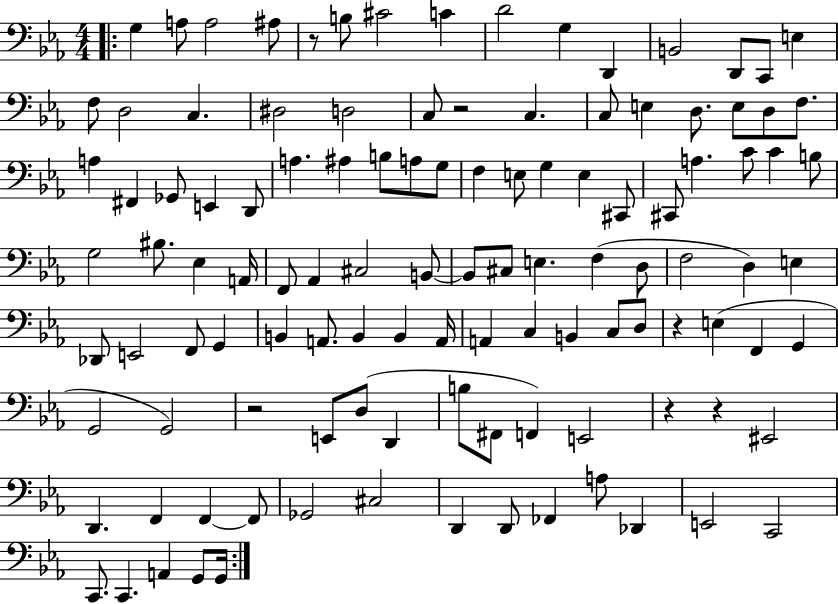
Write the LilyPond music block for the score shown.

{
  \clef bass
  \numericTimeSignature
  \time 4/4
  \key ees \major
  \repeat volta 2 { \bar ".|:" g4 a8 a2 ais8 | r8 b8 cis'2 c'4 | d'2 g4 d,4 | b,2 d,8 c,8 e4 | \break f8 d2 c4. | dis2 d2 | c8 r2 c4. | c8 e4 d8. e8 d8 f8. | \break a4 fis,4 ges,8 e,4 d,8 | a4. ais4 b8 a8 g8 | f4 e8 g4 e4 cis,8 | cis,8 a4. c'8 c'4 b8 | \break g2 bis8. ees4 a,16 | f,8 aes,4 cis2 b,8~ | b,8 cis8 e4. f4( d8 | f2 d4) e4 | \break des,8 e,2 f,8 g,4 | b,4 a,8. b,4 b,4 a,16 | a,4 c4 b,4 c8 d8 | r4 e4( f,4 g,4 | \break g,2 g,2) | r2 e,8 d8( d,4 | b8 fis,8 f,4) e,2 | r4 r4 eis,2 | \break d,4. f,4 f,4~ f,8 | ges,2 cis2 | d,4 d,8 fes,4 a8 des,4 | e,2 c,2 | \break c,8. c,4. a,4 g,8 g,16 | }
}